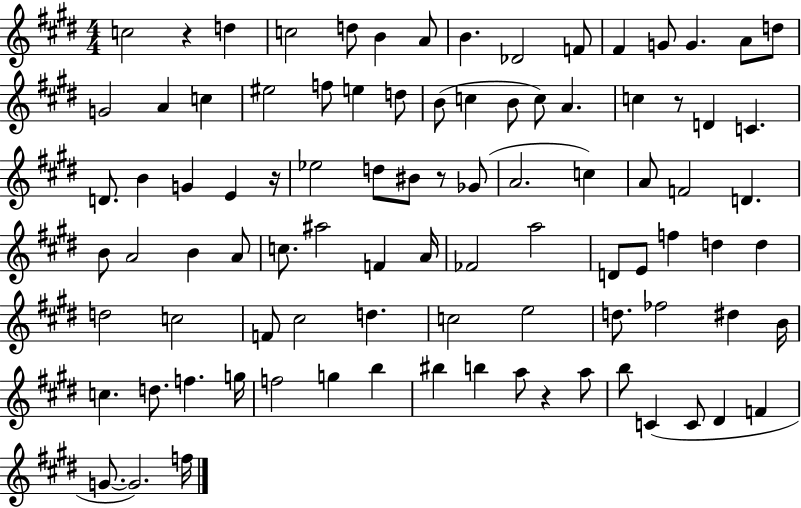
C5/h R/q D5/q C5/h D5/e B4/q A4/e B4/q. Db4/h F4/e F#4/q G4/e G4/q. A4/e D5/e G4/h A4/q C5/q E#5/h F5/e E5/q D5/e B4/e C5/q B4/e C5/e A4/q. C5/q R/e D4/q C4/q. D4/e. B4/q G4/q E4/q R/s Eb5/h D5/e B#4/e R/e Gb4/e A4/h. C5/q A4/e F4/h D4/q. B4/e A4/h B4/q A4/e C5/e. A#5/h F4/q A4/s Fb4/h A5/h D4/e E4/e F5/q D5/q D5/q D5/h C5/h F4/e C#5/h D5/q. C5/h E5/h D5/e. Fb5/h D#5/q B4/s C5/q. D5/e. F5/q. G5/s F5/h G5/q B5/q B#5/q B5/q A5/e R/q A5/e B5/e C4/q C4/e D#4/q F4/q G4/e. G4/h. F5/s